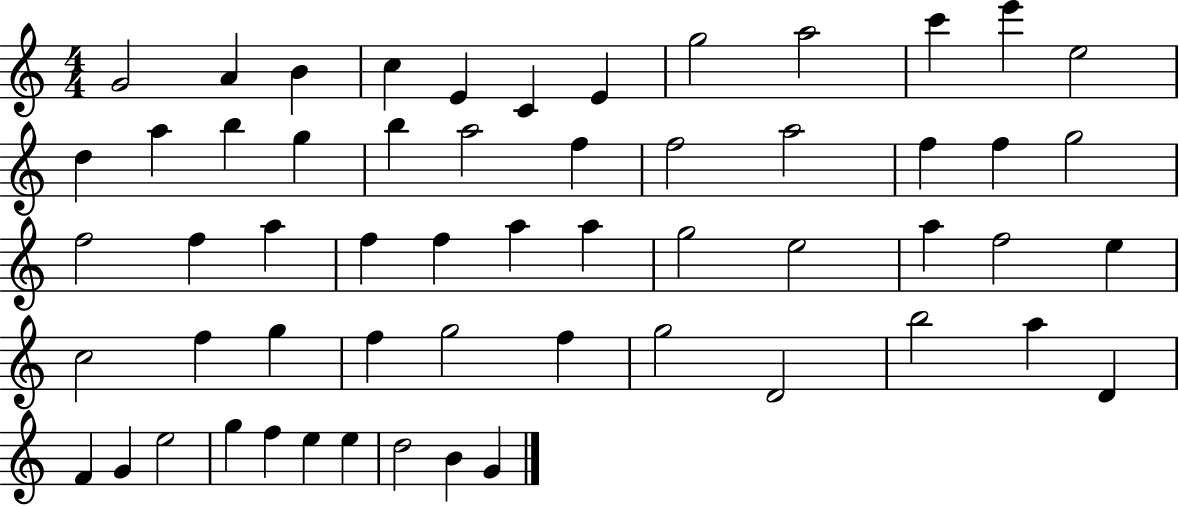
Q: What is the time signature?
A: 4/4